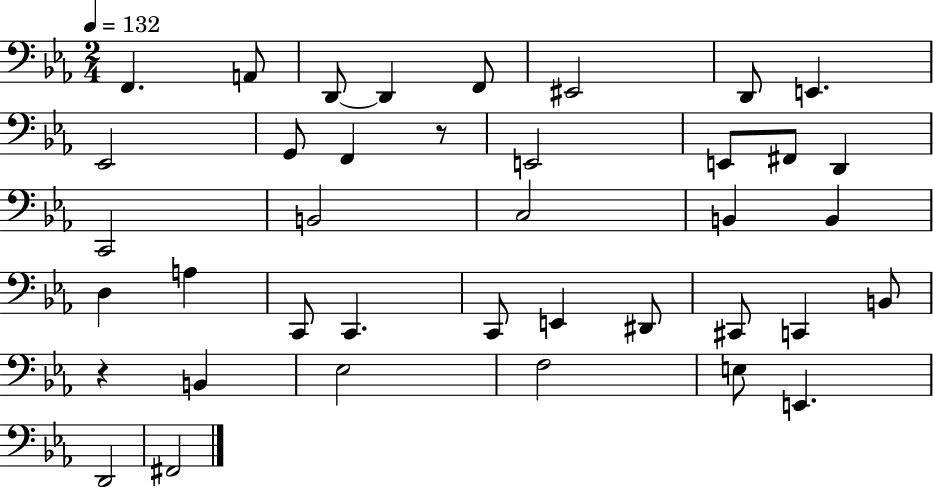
X:1
T:
M:2/4
L:1/8
Q:1/4=132
K:Eb clef=bass
F,,3 =A,, | D,,- D,,2 F,, | ^E,,4 | D,, =E,,3 |
E,,4 | G,, F,,2 z | =E,,4 | =E,, ^F,, D,,2 |
C,,4 | =B,,4 | C,4 | =B,,2 =B,,2 |
D,2 =A,2 | C,, C,,3 | C,, =E,,2 ^D,, | ^C,, =C,,2 =B,, |
z2 =B,,2 | E,4 | F,4 | =E, =E,,3 |
D,,4 | ^F,,4 |]